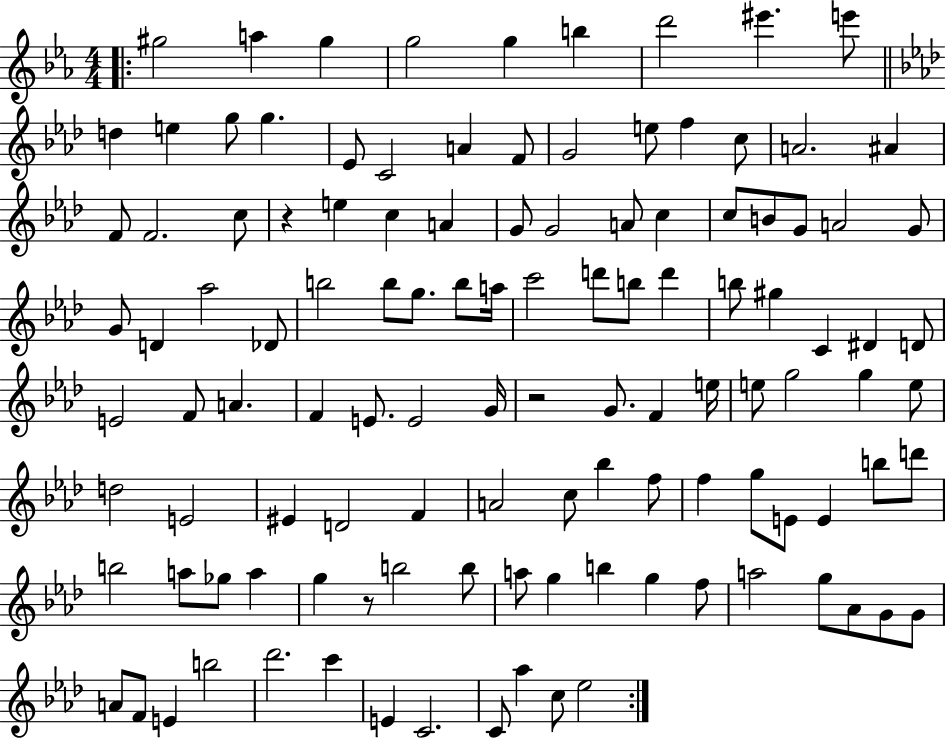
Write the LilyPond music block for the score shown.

{
  \clef treble
  \numericTimeSignature
  \time 4/4
  \key ees \major
  \repeat volta 2 { \bar ".|:" gis''2 a''4 gis''4 | g''2 g''4 b''4 | d'''2 eis'''4. e'''8 | \bar "||" \break \key aes \major d''4 e''4 g''8 g''4. | ees'8 c'2 a'4 f'8 | g'2 e''8 f''4 c''8 | a'2. ais'4 | \break f'8 f'2. c''8 | r4 e''4 c''4 a'4 | g'8 g'2 a'8 c''4 | c''8 b'8 g'8 a'2 g'8 | \break g'8 d'4 aes''2 des'8 | b''2 b''8 g''8. b''8 a''16 | c'''2 d'''8 b''8 d'''4 | b''8 gis''4 c'4 dis'4 d'8 | \break e'2 f'8 a'4. | f'4 e'8. e'2 g'16 | r2 g'8. f'4 e''16 | e''8 g''2 g''4 e''8 | \break d''2 e'2 | eis'4 d'2 f'4 | a'2 c''8 bes''4 f''8 | f''4 g''8 e'8 e'4 b''8 d'''8 | \break b''2 a''8 ges''8 a''4 | g''4 r8 b''2 b''8 | a''8 g''4 b''4 g''4 f''8 | a''2 g''8 aes'8 g'8 g'8 | \break a'8 f'8 e'4 b''2 | des'''2. c'''4 | e'4 c'2. | c'8 aes''4 c''8 ees''2 | \break }
}